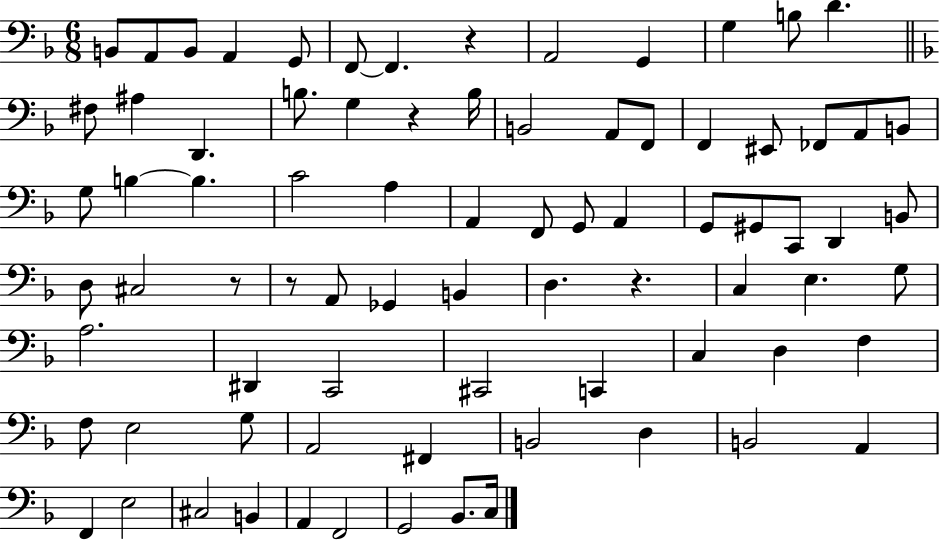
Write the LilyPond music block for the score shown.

{
  \clef bass
  \numericTimeSignature
  \time 6/8
  \key f \major
  b,8 a,8 b,8 a,4 g,8 | f,8~ f,4. r4 | a,2 g,4 | g4 b8 d'4. | \break \bar "||" \break \key f \major fis8 ais4 d,4. | b8. g4 r4 b16 | b,2 a,8 f,8 | f,4 eis,8 fes,8 a,8 b,8 | \break g8 b4~ b4. | c'2 a4 | a,4 f,8 g,8 a,4 | g,8 gis,8 c,8 d,4 b,8 | \break d8 cis2 r8 | r8 a,8 ges,4 b,4 | d4. r4. | c4 e4. g8 | \break a2. | dis,4 c,2 | cis,2 c,4 | c4 d4 f4 | \break f8 e2 g8 | a,2 fis,4 | b,2 d4 | b,2 a,4 | \break f,4 e2 | cis2 b,4 | a,4 f,2 | g,2 bes,8. c16 | \break \bar "|."
}